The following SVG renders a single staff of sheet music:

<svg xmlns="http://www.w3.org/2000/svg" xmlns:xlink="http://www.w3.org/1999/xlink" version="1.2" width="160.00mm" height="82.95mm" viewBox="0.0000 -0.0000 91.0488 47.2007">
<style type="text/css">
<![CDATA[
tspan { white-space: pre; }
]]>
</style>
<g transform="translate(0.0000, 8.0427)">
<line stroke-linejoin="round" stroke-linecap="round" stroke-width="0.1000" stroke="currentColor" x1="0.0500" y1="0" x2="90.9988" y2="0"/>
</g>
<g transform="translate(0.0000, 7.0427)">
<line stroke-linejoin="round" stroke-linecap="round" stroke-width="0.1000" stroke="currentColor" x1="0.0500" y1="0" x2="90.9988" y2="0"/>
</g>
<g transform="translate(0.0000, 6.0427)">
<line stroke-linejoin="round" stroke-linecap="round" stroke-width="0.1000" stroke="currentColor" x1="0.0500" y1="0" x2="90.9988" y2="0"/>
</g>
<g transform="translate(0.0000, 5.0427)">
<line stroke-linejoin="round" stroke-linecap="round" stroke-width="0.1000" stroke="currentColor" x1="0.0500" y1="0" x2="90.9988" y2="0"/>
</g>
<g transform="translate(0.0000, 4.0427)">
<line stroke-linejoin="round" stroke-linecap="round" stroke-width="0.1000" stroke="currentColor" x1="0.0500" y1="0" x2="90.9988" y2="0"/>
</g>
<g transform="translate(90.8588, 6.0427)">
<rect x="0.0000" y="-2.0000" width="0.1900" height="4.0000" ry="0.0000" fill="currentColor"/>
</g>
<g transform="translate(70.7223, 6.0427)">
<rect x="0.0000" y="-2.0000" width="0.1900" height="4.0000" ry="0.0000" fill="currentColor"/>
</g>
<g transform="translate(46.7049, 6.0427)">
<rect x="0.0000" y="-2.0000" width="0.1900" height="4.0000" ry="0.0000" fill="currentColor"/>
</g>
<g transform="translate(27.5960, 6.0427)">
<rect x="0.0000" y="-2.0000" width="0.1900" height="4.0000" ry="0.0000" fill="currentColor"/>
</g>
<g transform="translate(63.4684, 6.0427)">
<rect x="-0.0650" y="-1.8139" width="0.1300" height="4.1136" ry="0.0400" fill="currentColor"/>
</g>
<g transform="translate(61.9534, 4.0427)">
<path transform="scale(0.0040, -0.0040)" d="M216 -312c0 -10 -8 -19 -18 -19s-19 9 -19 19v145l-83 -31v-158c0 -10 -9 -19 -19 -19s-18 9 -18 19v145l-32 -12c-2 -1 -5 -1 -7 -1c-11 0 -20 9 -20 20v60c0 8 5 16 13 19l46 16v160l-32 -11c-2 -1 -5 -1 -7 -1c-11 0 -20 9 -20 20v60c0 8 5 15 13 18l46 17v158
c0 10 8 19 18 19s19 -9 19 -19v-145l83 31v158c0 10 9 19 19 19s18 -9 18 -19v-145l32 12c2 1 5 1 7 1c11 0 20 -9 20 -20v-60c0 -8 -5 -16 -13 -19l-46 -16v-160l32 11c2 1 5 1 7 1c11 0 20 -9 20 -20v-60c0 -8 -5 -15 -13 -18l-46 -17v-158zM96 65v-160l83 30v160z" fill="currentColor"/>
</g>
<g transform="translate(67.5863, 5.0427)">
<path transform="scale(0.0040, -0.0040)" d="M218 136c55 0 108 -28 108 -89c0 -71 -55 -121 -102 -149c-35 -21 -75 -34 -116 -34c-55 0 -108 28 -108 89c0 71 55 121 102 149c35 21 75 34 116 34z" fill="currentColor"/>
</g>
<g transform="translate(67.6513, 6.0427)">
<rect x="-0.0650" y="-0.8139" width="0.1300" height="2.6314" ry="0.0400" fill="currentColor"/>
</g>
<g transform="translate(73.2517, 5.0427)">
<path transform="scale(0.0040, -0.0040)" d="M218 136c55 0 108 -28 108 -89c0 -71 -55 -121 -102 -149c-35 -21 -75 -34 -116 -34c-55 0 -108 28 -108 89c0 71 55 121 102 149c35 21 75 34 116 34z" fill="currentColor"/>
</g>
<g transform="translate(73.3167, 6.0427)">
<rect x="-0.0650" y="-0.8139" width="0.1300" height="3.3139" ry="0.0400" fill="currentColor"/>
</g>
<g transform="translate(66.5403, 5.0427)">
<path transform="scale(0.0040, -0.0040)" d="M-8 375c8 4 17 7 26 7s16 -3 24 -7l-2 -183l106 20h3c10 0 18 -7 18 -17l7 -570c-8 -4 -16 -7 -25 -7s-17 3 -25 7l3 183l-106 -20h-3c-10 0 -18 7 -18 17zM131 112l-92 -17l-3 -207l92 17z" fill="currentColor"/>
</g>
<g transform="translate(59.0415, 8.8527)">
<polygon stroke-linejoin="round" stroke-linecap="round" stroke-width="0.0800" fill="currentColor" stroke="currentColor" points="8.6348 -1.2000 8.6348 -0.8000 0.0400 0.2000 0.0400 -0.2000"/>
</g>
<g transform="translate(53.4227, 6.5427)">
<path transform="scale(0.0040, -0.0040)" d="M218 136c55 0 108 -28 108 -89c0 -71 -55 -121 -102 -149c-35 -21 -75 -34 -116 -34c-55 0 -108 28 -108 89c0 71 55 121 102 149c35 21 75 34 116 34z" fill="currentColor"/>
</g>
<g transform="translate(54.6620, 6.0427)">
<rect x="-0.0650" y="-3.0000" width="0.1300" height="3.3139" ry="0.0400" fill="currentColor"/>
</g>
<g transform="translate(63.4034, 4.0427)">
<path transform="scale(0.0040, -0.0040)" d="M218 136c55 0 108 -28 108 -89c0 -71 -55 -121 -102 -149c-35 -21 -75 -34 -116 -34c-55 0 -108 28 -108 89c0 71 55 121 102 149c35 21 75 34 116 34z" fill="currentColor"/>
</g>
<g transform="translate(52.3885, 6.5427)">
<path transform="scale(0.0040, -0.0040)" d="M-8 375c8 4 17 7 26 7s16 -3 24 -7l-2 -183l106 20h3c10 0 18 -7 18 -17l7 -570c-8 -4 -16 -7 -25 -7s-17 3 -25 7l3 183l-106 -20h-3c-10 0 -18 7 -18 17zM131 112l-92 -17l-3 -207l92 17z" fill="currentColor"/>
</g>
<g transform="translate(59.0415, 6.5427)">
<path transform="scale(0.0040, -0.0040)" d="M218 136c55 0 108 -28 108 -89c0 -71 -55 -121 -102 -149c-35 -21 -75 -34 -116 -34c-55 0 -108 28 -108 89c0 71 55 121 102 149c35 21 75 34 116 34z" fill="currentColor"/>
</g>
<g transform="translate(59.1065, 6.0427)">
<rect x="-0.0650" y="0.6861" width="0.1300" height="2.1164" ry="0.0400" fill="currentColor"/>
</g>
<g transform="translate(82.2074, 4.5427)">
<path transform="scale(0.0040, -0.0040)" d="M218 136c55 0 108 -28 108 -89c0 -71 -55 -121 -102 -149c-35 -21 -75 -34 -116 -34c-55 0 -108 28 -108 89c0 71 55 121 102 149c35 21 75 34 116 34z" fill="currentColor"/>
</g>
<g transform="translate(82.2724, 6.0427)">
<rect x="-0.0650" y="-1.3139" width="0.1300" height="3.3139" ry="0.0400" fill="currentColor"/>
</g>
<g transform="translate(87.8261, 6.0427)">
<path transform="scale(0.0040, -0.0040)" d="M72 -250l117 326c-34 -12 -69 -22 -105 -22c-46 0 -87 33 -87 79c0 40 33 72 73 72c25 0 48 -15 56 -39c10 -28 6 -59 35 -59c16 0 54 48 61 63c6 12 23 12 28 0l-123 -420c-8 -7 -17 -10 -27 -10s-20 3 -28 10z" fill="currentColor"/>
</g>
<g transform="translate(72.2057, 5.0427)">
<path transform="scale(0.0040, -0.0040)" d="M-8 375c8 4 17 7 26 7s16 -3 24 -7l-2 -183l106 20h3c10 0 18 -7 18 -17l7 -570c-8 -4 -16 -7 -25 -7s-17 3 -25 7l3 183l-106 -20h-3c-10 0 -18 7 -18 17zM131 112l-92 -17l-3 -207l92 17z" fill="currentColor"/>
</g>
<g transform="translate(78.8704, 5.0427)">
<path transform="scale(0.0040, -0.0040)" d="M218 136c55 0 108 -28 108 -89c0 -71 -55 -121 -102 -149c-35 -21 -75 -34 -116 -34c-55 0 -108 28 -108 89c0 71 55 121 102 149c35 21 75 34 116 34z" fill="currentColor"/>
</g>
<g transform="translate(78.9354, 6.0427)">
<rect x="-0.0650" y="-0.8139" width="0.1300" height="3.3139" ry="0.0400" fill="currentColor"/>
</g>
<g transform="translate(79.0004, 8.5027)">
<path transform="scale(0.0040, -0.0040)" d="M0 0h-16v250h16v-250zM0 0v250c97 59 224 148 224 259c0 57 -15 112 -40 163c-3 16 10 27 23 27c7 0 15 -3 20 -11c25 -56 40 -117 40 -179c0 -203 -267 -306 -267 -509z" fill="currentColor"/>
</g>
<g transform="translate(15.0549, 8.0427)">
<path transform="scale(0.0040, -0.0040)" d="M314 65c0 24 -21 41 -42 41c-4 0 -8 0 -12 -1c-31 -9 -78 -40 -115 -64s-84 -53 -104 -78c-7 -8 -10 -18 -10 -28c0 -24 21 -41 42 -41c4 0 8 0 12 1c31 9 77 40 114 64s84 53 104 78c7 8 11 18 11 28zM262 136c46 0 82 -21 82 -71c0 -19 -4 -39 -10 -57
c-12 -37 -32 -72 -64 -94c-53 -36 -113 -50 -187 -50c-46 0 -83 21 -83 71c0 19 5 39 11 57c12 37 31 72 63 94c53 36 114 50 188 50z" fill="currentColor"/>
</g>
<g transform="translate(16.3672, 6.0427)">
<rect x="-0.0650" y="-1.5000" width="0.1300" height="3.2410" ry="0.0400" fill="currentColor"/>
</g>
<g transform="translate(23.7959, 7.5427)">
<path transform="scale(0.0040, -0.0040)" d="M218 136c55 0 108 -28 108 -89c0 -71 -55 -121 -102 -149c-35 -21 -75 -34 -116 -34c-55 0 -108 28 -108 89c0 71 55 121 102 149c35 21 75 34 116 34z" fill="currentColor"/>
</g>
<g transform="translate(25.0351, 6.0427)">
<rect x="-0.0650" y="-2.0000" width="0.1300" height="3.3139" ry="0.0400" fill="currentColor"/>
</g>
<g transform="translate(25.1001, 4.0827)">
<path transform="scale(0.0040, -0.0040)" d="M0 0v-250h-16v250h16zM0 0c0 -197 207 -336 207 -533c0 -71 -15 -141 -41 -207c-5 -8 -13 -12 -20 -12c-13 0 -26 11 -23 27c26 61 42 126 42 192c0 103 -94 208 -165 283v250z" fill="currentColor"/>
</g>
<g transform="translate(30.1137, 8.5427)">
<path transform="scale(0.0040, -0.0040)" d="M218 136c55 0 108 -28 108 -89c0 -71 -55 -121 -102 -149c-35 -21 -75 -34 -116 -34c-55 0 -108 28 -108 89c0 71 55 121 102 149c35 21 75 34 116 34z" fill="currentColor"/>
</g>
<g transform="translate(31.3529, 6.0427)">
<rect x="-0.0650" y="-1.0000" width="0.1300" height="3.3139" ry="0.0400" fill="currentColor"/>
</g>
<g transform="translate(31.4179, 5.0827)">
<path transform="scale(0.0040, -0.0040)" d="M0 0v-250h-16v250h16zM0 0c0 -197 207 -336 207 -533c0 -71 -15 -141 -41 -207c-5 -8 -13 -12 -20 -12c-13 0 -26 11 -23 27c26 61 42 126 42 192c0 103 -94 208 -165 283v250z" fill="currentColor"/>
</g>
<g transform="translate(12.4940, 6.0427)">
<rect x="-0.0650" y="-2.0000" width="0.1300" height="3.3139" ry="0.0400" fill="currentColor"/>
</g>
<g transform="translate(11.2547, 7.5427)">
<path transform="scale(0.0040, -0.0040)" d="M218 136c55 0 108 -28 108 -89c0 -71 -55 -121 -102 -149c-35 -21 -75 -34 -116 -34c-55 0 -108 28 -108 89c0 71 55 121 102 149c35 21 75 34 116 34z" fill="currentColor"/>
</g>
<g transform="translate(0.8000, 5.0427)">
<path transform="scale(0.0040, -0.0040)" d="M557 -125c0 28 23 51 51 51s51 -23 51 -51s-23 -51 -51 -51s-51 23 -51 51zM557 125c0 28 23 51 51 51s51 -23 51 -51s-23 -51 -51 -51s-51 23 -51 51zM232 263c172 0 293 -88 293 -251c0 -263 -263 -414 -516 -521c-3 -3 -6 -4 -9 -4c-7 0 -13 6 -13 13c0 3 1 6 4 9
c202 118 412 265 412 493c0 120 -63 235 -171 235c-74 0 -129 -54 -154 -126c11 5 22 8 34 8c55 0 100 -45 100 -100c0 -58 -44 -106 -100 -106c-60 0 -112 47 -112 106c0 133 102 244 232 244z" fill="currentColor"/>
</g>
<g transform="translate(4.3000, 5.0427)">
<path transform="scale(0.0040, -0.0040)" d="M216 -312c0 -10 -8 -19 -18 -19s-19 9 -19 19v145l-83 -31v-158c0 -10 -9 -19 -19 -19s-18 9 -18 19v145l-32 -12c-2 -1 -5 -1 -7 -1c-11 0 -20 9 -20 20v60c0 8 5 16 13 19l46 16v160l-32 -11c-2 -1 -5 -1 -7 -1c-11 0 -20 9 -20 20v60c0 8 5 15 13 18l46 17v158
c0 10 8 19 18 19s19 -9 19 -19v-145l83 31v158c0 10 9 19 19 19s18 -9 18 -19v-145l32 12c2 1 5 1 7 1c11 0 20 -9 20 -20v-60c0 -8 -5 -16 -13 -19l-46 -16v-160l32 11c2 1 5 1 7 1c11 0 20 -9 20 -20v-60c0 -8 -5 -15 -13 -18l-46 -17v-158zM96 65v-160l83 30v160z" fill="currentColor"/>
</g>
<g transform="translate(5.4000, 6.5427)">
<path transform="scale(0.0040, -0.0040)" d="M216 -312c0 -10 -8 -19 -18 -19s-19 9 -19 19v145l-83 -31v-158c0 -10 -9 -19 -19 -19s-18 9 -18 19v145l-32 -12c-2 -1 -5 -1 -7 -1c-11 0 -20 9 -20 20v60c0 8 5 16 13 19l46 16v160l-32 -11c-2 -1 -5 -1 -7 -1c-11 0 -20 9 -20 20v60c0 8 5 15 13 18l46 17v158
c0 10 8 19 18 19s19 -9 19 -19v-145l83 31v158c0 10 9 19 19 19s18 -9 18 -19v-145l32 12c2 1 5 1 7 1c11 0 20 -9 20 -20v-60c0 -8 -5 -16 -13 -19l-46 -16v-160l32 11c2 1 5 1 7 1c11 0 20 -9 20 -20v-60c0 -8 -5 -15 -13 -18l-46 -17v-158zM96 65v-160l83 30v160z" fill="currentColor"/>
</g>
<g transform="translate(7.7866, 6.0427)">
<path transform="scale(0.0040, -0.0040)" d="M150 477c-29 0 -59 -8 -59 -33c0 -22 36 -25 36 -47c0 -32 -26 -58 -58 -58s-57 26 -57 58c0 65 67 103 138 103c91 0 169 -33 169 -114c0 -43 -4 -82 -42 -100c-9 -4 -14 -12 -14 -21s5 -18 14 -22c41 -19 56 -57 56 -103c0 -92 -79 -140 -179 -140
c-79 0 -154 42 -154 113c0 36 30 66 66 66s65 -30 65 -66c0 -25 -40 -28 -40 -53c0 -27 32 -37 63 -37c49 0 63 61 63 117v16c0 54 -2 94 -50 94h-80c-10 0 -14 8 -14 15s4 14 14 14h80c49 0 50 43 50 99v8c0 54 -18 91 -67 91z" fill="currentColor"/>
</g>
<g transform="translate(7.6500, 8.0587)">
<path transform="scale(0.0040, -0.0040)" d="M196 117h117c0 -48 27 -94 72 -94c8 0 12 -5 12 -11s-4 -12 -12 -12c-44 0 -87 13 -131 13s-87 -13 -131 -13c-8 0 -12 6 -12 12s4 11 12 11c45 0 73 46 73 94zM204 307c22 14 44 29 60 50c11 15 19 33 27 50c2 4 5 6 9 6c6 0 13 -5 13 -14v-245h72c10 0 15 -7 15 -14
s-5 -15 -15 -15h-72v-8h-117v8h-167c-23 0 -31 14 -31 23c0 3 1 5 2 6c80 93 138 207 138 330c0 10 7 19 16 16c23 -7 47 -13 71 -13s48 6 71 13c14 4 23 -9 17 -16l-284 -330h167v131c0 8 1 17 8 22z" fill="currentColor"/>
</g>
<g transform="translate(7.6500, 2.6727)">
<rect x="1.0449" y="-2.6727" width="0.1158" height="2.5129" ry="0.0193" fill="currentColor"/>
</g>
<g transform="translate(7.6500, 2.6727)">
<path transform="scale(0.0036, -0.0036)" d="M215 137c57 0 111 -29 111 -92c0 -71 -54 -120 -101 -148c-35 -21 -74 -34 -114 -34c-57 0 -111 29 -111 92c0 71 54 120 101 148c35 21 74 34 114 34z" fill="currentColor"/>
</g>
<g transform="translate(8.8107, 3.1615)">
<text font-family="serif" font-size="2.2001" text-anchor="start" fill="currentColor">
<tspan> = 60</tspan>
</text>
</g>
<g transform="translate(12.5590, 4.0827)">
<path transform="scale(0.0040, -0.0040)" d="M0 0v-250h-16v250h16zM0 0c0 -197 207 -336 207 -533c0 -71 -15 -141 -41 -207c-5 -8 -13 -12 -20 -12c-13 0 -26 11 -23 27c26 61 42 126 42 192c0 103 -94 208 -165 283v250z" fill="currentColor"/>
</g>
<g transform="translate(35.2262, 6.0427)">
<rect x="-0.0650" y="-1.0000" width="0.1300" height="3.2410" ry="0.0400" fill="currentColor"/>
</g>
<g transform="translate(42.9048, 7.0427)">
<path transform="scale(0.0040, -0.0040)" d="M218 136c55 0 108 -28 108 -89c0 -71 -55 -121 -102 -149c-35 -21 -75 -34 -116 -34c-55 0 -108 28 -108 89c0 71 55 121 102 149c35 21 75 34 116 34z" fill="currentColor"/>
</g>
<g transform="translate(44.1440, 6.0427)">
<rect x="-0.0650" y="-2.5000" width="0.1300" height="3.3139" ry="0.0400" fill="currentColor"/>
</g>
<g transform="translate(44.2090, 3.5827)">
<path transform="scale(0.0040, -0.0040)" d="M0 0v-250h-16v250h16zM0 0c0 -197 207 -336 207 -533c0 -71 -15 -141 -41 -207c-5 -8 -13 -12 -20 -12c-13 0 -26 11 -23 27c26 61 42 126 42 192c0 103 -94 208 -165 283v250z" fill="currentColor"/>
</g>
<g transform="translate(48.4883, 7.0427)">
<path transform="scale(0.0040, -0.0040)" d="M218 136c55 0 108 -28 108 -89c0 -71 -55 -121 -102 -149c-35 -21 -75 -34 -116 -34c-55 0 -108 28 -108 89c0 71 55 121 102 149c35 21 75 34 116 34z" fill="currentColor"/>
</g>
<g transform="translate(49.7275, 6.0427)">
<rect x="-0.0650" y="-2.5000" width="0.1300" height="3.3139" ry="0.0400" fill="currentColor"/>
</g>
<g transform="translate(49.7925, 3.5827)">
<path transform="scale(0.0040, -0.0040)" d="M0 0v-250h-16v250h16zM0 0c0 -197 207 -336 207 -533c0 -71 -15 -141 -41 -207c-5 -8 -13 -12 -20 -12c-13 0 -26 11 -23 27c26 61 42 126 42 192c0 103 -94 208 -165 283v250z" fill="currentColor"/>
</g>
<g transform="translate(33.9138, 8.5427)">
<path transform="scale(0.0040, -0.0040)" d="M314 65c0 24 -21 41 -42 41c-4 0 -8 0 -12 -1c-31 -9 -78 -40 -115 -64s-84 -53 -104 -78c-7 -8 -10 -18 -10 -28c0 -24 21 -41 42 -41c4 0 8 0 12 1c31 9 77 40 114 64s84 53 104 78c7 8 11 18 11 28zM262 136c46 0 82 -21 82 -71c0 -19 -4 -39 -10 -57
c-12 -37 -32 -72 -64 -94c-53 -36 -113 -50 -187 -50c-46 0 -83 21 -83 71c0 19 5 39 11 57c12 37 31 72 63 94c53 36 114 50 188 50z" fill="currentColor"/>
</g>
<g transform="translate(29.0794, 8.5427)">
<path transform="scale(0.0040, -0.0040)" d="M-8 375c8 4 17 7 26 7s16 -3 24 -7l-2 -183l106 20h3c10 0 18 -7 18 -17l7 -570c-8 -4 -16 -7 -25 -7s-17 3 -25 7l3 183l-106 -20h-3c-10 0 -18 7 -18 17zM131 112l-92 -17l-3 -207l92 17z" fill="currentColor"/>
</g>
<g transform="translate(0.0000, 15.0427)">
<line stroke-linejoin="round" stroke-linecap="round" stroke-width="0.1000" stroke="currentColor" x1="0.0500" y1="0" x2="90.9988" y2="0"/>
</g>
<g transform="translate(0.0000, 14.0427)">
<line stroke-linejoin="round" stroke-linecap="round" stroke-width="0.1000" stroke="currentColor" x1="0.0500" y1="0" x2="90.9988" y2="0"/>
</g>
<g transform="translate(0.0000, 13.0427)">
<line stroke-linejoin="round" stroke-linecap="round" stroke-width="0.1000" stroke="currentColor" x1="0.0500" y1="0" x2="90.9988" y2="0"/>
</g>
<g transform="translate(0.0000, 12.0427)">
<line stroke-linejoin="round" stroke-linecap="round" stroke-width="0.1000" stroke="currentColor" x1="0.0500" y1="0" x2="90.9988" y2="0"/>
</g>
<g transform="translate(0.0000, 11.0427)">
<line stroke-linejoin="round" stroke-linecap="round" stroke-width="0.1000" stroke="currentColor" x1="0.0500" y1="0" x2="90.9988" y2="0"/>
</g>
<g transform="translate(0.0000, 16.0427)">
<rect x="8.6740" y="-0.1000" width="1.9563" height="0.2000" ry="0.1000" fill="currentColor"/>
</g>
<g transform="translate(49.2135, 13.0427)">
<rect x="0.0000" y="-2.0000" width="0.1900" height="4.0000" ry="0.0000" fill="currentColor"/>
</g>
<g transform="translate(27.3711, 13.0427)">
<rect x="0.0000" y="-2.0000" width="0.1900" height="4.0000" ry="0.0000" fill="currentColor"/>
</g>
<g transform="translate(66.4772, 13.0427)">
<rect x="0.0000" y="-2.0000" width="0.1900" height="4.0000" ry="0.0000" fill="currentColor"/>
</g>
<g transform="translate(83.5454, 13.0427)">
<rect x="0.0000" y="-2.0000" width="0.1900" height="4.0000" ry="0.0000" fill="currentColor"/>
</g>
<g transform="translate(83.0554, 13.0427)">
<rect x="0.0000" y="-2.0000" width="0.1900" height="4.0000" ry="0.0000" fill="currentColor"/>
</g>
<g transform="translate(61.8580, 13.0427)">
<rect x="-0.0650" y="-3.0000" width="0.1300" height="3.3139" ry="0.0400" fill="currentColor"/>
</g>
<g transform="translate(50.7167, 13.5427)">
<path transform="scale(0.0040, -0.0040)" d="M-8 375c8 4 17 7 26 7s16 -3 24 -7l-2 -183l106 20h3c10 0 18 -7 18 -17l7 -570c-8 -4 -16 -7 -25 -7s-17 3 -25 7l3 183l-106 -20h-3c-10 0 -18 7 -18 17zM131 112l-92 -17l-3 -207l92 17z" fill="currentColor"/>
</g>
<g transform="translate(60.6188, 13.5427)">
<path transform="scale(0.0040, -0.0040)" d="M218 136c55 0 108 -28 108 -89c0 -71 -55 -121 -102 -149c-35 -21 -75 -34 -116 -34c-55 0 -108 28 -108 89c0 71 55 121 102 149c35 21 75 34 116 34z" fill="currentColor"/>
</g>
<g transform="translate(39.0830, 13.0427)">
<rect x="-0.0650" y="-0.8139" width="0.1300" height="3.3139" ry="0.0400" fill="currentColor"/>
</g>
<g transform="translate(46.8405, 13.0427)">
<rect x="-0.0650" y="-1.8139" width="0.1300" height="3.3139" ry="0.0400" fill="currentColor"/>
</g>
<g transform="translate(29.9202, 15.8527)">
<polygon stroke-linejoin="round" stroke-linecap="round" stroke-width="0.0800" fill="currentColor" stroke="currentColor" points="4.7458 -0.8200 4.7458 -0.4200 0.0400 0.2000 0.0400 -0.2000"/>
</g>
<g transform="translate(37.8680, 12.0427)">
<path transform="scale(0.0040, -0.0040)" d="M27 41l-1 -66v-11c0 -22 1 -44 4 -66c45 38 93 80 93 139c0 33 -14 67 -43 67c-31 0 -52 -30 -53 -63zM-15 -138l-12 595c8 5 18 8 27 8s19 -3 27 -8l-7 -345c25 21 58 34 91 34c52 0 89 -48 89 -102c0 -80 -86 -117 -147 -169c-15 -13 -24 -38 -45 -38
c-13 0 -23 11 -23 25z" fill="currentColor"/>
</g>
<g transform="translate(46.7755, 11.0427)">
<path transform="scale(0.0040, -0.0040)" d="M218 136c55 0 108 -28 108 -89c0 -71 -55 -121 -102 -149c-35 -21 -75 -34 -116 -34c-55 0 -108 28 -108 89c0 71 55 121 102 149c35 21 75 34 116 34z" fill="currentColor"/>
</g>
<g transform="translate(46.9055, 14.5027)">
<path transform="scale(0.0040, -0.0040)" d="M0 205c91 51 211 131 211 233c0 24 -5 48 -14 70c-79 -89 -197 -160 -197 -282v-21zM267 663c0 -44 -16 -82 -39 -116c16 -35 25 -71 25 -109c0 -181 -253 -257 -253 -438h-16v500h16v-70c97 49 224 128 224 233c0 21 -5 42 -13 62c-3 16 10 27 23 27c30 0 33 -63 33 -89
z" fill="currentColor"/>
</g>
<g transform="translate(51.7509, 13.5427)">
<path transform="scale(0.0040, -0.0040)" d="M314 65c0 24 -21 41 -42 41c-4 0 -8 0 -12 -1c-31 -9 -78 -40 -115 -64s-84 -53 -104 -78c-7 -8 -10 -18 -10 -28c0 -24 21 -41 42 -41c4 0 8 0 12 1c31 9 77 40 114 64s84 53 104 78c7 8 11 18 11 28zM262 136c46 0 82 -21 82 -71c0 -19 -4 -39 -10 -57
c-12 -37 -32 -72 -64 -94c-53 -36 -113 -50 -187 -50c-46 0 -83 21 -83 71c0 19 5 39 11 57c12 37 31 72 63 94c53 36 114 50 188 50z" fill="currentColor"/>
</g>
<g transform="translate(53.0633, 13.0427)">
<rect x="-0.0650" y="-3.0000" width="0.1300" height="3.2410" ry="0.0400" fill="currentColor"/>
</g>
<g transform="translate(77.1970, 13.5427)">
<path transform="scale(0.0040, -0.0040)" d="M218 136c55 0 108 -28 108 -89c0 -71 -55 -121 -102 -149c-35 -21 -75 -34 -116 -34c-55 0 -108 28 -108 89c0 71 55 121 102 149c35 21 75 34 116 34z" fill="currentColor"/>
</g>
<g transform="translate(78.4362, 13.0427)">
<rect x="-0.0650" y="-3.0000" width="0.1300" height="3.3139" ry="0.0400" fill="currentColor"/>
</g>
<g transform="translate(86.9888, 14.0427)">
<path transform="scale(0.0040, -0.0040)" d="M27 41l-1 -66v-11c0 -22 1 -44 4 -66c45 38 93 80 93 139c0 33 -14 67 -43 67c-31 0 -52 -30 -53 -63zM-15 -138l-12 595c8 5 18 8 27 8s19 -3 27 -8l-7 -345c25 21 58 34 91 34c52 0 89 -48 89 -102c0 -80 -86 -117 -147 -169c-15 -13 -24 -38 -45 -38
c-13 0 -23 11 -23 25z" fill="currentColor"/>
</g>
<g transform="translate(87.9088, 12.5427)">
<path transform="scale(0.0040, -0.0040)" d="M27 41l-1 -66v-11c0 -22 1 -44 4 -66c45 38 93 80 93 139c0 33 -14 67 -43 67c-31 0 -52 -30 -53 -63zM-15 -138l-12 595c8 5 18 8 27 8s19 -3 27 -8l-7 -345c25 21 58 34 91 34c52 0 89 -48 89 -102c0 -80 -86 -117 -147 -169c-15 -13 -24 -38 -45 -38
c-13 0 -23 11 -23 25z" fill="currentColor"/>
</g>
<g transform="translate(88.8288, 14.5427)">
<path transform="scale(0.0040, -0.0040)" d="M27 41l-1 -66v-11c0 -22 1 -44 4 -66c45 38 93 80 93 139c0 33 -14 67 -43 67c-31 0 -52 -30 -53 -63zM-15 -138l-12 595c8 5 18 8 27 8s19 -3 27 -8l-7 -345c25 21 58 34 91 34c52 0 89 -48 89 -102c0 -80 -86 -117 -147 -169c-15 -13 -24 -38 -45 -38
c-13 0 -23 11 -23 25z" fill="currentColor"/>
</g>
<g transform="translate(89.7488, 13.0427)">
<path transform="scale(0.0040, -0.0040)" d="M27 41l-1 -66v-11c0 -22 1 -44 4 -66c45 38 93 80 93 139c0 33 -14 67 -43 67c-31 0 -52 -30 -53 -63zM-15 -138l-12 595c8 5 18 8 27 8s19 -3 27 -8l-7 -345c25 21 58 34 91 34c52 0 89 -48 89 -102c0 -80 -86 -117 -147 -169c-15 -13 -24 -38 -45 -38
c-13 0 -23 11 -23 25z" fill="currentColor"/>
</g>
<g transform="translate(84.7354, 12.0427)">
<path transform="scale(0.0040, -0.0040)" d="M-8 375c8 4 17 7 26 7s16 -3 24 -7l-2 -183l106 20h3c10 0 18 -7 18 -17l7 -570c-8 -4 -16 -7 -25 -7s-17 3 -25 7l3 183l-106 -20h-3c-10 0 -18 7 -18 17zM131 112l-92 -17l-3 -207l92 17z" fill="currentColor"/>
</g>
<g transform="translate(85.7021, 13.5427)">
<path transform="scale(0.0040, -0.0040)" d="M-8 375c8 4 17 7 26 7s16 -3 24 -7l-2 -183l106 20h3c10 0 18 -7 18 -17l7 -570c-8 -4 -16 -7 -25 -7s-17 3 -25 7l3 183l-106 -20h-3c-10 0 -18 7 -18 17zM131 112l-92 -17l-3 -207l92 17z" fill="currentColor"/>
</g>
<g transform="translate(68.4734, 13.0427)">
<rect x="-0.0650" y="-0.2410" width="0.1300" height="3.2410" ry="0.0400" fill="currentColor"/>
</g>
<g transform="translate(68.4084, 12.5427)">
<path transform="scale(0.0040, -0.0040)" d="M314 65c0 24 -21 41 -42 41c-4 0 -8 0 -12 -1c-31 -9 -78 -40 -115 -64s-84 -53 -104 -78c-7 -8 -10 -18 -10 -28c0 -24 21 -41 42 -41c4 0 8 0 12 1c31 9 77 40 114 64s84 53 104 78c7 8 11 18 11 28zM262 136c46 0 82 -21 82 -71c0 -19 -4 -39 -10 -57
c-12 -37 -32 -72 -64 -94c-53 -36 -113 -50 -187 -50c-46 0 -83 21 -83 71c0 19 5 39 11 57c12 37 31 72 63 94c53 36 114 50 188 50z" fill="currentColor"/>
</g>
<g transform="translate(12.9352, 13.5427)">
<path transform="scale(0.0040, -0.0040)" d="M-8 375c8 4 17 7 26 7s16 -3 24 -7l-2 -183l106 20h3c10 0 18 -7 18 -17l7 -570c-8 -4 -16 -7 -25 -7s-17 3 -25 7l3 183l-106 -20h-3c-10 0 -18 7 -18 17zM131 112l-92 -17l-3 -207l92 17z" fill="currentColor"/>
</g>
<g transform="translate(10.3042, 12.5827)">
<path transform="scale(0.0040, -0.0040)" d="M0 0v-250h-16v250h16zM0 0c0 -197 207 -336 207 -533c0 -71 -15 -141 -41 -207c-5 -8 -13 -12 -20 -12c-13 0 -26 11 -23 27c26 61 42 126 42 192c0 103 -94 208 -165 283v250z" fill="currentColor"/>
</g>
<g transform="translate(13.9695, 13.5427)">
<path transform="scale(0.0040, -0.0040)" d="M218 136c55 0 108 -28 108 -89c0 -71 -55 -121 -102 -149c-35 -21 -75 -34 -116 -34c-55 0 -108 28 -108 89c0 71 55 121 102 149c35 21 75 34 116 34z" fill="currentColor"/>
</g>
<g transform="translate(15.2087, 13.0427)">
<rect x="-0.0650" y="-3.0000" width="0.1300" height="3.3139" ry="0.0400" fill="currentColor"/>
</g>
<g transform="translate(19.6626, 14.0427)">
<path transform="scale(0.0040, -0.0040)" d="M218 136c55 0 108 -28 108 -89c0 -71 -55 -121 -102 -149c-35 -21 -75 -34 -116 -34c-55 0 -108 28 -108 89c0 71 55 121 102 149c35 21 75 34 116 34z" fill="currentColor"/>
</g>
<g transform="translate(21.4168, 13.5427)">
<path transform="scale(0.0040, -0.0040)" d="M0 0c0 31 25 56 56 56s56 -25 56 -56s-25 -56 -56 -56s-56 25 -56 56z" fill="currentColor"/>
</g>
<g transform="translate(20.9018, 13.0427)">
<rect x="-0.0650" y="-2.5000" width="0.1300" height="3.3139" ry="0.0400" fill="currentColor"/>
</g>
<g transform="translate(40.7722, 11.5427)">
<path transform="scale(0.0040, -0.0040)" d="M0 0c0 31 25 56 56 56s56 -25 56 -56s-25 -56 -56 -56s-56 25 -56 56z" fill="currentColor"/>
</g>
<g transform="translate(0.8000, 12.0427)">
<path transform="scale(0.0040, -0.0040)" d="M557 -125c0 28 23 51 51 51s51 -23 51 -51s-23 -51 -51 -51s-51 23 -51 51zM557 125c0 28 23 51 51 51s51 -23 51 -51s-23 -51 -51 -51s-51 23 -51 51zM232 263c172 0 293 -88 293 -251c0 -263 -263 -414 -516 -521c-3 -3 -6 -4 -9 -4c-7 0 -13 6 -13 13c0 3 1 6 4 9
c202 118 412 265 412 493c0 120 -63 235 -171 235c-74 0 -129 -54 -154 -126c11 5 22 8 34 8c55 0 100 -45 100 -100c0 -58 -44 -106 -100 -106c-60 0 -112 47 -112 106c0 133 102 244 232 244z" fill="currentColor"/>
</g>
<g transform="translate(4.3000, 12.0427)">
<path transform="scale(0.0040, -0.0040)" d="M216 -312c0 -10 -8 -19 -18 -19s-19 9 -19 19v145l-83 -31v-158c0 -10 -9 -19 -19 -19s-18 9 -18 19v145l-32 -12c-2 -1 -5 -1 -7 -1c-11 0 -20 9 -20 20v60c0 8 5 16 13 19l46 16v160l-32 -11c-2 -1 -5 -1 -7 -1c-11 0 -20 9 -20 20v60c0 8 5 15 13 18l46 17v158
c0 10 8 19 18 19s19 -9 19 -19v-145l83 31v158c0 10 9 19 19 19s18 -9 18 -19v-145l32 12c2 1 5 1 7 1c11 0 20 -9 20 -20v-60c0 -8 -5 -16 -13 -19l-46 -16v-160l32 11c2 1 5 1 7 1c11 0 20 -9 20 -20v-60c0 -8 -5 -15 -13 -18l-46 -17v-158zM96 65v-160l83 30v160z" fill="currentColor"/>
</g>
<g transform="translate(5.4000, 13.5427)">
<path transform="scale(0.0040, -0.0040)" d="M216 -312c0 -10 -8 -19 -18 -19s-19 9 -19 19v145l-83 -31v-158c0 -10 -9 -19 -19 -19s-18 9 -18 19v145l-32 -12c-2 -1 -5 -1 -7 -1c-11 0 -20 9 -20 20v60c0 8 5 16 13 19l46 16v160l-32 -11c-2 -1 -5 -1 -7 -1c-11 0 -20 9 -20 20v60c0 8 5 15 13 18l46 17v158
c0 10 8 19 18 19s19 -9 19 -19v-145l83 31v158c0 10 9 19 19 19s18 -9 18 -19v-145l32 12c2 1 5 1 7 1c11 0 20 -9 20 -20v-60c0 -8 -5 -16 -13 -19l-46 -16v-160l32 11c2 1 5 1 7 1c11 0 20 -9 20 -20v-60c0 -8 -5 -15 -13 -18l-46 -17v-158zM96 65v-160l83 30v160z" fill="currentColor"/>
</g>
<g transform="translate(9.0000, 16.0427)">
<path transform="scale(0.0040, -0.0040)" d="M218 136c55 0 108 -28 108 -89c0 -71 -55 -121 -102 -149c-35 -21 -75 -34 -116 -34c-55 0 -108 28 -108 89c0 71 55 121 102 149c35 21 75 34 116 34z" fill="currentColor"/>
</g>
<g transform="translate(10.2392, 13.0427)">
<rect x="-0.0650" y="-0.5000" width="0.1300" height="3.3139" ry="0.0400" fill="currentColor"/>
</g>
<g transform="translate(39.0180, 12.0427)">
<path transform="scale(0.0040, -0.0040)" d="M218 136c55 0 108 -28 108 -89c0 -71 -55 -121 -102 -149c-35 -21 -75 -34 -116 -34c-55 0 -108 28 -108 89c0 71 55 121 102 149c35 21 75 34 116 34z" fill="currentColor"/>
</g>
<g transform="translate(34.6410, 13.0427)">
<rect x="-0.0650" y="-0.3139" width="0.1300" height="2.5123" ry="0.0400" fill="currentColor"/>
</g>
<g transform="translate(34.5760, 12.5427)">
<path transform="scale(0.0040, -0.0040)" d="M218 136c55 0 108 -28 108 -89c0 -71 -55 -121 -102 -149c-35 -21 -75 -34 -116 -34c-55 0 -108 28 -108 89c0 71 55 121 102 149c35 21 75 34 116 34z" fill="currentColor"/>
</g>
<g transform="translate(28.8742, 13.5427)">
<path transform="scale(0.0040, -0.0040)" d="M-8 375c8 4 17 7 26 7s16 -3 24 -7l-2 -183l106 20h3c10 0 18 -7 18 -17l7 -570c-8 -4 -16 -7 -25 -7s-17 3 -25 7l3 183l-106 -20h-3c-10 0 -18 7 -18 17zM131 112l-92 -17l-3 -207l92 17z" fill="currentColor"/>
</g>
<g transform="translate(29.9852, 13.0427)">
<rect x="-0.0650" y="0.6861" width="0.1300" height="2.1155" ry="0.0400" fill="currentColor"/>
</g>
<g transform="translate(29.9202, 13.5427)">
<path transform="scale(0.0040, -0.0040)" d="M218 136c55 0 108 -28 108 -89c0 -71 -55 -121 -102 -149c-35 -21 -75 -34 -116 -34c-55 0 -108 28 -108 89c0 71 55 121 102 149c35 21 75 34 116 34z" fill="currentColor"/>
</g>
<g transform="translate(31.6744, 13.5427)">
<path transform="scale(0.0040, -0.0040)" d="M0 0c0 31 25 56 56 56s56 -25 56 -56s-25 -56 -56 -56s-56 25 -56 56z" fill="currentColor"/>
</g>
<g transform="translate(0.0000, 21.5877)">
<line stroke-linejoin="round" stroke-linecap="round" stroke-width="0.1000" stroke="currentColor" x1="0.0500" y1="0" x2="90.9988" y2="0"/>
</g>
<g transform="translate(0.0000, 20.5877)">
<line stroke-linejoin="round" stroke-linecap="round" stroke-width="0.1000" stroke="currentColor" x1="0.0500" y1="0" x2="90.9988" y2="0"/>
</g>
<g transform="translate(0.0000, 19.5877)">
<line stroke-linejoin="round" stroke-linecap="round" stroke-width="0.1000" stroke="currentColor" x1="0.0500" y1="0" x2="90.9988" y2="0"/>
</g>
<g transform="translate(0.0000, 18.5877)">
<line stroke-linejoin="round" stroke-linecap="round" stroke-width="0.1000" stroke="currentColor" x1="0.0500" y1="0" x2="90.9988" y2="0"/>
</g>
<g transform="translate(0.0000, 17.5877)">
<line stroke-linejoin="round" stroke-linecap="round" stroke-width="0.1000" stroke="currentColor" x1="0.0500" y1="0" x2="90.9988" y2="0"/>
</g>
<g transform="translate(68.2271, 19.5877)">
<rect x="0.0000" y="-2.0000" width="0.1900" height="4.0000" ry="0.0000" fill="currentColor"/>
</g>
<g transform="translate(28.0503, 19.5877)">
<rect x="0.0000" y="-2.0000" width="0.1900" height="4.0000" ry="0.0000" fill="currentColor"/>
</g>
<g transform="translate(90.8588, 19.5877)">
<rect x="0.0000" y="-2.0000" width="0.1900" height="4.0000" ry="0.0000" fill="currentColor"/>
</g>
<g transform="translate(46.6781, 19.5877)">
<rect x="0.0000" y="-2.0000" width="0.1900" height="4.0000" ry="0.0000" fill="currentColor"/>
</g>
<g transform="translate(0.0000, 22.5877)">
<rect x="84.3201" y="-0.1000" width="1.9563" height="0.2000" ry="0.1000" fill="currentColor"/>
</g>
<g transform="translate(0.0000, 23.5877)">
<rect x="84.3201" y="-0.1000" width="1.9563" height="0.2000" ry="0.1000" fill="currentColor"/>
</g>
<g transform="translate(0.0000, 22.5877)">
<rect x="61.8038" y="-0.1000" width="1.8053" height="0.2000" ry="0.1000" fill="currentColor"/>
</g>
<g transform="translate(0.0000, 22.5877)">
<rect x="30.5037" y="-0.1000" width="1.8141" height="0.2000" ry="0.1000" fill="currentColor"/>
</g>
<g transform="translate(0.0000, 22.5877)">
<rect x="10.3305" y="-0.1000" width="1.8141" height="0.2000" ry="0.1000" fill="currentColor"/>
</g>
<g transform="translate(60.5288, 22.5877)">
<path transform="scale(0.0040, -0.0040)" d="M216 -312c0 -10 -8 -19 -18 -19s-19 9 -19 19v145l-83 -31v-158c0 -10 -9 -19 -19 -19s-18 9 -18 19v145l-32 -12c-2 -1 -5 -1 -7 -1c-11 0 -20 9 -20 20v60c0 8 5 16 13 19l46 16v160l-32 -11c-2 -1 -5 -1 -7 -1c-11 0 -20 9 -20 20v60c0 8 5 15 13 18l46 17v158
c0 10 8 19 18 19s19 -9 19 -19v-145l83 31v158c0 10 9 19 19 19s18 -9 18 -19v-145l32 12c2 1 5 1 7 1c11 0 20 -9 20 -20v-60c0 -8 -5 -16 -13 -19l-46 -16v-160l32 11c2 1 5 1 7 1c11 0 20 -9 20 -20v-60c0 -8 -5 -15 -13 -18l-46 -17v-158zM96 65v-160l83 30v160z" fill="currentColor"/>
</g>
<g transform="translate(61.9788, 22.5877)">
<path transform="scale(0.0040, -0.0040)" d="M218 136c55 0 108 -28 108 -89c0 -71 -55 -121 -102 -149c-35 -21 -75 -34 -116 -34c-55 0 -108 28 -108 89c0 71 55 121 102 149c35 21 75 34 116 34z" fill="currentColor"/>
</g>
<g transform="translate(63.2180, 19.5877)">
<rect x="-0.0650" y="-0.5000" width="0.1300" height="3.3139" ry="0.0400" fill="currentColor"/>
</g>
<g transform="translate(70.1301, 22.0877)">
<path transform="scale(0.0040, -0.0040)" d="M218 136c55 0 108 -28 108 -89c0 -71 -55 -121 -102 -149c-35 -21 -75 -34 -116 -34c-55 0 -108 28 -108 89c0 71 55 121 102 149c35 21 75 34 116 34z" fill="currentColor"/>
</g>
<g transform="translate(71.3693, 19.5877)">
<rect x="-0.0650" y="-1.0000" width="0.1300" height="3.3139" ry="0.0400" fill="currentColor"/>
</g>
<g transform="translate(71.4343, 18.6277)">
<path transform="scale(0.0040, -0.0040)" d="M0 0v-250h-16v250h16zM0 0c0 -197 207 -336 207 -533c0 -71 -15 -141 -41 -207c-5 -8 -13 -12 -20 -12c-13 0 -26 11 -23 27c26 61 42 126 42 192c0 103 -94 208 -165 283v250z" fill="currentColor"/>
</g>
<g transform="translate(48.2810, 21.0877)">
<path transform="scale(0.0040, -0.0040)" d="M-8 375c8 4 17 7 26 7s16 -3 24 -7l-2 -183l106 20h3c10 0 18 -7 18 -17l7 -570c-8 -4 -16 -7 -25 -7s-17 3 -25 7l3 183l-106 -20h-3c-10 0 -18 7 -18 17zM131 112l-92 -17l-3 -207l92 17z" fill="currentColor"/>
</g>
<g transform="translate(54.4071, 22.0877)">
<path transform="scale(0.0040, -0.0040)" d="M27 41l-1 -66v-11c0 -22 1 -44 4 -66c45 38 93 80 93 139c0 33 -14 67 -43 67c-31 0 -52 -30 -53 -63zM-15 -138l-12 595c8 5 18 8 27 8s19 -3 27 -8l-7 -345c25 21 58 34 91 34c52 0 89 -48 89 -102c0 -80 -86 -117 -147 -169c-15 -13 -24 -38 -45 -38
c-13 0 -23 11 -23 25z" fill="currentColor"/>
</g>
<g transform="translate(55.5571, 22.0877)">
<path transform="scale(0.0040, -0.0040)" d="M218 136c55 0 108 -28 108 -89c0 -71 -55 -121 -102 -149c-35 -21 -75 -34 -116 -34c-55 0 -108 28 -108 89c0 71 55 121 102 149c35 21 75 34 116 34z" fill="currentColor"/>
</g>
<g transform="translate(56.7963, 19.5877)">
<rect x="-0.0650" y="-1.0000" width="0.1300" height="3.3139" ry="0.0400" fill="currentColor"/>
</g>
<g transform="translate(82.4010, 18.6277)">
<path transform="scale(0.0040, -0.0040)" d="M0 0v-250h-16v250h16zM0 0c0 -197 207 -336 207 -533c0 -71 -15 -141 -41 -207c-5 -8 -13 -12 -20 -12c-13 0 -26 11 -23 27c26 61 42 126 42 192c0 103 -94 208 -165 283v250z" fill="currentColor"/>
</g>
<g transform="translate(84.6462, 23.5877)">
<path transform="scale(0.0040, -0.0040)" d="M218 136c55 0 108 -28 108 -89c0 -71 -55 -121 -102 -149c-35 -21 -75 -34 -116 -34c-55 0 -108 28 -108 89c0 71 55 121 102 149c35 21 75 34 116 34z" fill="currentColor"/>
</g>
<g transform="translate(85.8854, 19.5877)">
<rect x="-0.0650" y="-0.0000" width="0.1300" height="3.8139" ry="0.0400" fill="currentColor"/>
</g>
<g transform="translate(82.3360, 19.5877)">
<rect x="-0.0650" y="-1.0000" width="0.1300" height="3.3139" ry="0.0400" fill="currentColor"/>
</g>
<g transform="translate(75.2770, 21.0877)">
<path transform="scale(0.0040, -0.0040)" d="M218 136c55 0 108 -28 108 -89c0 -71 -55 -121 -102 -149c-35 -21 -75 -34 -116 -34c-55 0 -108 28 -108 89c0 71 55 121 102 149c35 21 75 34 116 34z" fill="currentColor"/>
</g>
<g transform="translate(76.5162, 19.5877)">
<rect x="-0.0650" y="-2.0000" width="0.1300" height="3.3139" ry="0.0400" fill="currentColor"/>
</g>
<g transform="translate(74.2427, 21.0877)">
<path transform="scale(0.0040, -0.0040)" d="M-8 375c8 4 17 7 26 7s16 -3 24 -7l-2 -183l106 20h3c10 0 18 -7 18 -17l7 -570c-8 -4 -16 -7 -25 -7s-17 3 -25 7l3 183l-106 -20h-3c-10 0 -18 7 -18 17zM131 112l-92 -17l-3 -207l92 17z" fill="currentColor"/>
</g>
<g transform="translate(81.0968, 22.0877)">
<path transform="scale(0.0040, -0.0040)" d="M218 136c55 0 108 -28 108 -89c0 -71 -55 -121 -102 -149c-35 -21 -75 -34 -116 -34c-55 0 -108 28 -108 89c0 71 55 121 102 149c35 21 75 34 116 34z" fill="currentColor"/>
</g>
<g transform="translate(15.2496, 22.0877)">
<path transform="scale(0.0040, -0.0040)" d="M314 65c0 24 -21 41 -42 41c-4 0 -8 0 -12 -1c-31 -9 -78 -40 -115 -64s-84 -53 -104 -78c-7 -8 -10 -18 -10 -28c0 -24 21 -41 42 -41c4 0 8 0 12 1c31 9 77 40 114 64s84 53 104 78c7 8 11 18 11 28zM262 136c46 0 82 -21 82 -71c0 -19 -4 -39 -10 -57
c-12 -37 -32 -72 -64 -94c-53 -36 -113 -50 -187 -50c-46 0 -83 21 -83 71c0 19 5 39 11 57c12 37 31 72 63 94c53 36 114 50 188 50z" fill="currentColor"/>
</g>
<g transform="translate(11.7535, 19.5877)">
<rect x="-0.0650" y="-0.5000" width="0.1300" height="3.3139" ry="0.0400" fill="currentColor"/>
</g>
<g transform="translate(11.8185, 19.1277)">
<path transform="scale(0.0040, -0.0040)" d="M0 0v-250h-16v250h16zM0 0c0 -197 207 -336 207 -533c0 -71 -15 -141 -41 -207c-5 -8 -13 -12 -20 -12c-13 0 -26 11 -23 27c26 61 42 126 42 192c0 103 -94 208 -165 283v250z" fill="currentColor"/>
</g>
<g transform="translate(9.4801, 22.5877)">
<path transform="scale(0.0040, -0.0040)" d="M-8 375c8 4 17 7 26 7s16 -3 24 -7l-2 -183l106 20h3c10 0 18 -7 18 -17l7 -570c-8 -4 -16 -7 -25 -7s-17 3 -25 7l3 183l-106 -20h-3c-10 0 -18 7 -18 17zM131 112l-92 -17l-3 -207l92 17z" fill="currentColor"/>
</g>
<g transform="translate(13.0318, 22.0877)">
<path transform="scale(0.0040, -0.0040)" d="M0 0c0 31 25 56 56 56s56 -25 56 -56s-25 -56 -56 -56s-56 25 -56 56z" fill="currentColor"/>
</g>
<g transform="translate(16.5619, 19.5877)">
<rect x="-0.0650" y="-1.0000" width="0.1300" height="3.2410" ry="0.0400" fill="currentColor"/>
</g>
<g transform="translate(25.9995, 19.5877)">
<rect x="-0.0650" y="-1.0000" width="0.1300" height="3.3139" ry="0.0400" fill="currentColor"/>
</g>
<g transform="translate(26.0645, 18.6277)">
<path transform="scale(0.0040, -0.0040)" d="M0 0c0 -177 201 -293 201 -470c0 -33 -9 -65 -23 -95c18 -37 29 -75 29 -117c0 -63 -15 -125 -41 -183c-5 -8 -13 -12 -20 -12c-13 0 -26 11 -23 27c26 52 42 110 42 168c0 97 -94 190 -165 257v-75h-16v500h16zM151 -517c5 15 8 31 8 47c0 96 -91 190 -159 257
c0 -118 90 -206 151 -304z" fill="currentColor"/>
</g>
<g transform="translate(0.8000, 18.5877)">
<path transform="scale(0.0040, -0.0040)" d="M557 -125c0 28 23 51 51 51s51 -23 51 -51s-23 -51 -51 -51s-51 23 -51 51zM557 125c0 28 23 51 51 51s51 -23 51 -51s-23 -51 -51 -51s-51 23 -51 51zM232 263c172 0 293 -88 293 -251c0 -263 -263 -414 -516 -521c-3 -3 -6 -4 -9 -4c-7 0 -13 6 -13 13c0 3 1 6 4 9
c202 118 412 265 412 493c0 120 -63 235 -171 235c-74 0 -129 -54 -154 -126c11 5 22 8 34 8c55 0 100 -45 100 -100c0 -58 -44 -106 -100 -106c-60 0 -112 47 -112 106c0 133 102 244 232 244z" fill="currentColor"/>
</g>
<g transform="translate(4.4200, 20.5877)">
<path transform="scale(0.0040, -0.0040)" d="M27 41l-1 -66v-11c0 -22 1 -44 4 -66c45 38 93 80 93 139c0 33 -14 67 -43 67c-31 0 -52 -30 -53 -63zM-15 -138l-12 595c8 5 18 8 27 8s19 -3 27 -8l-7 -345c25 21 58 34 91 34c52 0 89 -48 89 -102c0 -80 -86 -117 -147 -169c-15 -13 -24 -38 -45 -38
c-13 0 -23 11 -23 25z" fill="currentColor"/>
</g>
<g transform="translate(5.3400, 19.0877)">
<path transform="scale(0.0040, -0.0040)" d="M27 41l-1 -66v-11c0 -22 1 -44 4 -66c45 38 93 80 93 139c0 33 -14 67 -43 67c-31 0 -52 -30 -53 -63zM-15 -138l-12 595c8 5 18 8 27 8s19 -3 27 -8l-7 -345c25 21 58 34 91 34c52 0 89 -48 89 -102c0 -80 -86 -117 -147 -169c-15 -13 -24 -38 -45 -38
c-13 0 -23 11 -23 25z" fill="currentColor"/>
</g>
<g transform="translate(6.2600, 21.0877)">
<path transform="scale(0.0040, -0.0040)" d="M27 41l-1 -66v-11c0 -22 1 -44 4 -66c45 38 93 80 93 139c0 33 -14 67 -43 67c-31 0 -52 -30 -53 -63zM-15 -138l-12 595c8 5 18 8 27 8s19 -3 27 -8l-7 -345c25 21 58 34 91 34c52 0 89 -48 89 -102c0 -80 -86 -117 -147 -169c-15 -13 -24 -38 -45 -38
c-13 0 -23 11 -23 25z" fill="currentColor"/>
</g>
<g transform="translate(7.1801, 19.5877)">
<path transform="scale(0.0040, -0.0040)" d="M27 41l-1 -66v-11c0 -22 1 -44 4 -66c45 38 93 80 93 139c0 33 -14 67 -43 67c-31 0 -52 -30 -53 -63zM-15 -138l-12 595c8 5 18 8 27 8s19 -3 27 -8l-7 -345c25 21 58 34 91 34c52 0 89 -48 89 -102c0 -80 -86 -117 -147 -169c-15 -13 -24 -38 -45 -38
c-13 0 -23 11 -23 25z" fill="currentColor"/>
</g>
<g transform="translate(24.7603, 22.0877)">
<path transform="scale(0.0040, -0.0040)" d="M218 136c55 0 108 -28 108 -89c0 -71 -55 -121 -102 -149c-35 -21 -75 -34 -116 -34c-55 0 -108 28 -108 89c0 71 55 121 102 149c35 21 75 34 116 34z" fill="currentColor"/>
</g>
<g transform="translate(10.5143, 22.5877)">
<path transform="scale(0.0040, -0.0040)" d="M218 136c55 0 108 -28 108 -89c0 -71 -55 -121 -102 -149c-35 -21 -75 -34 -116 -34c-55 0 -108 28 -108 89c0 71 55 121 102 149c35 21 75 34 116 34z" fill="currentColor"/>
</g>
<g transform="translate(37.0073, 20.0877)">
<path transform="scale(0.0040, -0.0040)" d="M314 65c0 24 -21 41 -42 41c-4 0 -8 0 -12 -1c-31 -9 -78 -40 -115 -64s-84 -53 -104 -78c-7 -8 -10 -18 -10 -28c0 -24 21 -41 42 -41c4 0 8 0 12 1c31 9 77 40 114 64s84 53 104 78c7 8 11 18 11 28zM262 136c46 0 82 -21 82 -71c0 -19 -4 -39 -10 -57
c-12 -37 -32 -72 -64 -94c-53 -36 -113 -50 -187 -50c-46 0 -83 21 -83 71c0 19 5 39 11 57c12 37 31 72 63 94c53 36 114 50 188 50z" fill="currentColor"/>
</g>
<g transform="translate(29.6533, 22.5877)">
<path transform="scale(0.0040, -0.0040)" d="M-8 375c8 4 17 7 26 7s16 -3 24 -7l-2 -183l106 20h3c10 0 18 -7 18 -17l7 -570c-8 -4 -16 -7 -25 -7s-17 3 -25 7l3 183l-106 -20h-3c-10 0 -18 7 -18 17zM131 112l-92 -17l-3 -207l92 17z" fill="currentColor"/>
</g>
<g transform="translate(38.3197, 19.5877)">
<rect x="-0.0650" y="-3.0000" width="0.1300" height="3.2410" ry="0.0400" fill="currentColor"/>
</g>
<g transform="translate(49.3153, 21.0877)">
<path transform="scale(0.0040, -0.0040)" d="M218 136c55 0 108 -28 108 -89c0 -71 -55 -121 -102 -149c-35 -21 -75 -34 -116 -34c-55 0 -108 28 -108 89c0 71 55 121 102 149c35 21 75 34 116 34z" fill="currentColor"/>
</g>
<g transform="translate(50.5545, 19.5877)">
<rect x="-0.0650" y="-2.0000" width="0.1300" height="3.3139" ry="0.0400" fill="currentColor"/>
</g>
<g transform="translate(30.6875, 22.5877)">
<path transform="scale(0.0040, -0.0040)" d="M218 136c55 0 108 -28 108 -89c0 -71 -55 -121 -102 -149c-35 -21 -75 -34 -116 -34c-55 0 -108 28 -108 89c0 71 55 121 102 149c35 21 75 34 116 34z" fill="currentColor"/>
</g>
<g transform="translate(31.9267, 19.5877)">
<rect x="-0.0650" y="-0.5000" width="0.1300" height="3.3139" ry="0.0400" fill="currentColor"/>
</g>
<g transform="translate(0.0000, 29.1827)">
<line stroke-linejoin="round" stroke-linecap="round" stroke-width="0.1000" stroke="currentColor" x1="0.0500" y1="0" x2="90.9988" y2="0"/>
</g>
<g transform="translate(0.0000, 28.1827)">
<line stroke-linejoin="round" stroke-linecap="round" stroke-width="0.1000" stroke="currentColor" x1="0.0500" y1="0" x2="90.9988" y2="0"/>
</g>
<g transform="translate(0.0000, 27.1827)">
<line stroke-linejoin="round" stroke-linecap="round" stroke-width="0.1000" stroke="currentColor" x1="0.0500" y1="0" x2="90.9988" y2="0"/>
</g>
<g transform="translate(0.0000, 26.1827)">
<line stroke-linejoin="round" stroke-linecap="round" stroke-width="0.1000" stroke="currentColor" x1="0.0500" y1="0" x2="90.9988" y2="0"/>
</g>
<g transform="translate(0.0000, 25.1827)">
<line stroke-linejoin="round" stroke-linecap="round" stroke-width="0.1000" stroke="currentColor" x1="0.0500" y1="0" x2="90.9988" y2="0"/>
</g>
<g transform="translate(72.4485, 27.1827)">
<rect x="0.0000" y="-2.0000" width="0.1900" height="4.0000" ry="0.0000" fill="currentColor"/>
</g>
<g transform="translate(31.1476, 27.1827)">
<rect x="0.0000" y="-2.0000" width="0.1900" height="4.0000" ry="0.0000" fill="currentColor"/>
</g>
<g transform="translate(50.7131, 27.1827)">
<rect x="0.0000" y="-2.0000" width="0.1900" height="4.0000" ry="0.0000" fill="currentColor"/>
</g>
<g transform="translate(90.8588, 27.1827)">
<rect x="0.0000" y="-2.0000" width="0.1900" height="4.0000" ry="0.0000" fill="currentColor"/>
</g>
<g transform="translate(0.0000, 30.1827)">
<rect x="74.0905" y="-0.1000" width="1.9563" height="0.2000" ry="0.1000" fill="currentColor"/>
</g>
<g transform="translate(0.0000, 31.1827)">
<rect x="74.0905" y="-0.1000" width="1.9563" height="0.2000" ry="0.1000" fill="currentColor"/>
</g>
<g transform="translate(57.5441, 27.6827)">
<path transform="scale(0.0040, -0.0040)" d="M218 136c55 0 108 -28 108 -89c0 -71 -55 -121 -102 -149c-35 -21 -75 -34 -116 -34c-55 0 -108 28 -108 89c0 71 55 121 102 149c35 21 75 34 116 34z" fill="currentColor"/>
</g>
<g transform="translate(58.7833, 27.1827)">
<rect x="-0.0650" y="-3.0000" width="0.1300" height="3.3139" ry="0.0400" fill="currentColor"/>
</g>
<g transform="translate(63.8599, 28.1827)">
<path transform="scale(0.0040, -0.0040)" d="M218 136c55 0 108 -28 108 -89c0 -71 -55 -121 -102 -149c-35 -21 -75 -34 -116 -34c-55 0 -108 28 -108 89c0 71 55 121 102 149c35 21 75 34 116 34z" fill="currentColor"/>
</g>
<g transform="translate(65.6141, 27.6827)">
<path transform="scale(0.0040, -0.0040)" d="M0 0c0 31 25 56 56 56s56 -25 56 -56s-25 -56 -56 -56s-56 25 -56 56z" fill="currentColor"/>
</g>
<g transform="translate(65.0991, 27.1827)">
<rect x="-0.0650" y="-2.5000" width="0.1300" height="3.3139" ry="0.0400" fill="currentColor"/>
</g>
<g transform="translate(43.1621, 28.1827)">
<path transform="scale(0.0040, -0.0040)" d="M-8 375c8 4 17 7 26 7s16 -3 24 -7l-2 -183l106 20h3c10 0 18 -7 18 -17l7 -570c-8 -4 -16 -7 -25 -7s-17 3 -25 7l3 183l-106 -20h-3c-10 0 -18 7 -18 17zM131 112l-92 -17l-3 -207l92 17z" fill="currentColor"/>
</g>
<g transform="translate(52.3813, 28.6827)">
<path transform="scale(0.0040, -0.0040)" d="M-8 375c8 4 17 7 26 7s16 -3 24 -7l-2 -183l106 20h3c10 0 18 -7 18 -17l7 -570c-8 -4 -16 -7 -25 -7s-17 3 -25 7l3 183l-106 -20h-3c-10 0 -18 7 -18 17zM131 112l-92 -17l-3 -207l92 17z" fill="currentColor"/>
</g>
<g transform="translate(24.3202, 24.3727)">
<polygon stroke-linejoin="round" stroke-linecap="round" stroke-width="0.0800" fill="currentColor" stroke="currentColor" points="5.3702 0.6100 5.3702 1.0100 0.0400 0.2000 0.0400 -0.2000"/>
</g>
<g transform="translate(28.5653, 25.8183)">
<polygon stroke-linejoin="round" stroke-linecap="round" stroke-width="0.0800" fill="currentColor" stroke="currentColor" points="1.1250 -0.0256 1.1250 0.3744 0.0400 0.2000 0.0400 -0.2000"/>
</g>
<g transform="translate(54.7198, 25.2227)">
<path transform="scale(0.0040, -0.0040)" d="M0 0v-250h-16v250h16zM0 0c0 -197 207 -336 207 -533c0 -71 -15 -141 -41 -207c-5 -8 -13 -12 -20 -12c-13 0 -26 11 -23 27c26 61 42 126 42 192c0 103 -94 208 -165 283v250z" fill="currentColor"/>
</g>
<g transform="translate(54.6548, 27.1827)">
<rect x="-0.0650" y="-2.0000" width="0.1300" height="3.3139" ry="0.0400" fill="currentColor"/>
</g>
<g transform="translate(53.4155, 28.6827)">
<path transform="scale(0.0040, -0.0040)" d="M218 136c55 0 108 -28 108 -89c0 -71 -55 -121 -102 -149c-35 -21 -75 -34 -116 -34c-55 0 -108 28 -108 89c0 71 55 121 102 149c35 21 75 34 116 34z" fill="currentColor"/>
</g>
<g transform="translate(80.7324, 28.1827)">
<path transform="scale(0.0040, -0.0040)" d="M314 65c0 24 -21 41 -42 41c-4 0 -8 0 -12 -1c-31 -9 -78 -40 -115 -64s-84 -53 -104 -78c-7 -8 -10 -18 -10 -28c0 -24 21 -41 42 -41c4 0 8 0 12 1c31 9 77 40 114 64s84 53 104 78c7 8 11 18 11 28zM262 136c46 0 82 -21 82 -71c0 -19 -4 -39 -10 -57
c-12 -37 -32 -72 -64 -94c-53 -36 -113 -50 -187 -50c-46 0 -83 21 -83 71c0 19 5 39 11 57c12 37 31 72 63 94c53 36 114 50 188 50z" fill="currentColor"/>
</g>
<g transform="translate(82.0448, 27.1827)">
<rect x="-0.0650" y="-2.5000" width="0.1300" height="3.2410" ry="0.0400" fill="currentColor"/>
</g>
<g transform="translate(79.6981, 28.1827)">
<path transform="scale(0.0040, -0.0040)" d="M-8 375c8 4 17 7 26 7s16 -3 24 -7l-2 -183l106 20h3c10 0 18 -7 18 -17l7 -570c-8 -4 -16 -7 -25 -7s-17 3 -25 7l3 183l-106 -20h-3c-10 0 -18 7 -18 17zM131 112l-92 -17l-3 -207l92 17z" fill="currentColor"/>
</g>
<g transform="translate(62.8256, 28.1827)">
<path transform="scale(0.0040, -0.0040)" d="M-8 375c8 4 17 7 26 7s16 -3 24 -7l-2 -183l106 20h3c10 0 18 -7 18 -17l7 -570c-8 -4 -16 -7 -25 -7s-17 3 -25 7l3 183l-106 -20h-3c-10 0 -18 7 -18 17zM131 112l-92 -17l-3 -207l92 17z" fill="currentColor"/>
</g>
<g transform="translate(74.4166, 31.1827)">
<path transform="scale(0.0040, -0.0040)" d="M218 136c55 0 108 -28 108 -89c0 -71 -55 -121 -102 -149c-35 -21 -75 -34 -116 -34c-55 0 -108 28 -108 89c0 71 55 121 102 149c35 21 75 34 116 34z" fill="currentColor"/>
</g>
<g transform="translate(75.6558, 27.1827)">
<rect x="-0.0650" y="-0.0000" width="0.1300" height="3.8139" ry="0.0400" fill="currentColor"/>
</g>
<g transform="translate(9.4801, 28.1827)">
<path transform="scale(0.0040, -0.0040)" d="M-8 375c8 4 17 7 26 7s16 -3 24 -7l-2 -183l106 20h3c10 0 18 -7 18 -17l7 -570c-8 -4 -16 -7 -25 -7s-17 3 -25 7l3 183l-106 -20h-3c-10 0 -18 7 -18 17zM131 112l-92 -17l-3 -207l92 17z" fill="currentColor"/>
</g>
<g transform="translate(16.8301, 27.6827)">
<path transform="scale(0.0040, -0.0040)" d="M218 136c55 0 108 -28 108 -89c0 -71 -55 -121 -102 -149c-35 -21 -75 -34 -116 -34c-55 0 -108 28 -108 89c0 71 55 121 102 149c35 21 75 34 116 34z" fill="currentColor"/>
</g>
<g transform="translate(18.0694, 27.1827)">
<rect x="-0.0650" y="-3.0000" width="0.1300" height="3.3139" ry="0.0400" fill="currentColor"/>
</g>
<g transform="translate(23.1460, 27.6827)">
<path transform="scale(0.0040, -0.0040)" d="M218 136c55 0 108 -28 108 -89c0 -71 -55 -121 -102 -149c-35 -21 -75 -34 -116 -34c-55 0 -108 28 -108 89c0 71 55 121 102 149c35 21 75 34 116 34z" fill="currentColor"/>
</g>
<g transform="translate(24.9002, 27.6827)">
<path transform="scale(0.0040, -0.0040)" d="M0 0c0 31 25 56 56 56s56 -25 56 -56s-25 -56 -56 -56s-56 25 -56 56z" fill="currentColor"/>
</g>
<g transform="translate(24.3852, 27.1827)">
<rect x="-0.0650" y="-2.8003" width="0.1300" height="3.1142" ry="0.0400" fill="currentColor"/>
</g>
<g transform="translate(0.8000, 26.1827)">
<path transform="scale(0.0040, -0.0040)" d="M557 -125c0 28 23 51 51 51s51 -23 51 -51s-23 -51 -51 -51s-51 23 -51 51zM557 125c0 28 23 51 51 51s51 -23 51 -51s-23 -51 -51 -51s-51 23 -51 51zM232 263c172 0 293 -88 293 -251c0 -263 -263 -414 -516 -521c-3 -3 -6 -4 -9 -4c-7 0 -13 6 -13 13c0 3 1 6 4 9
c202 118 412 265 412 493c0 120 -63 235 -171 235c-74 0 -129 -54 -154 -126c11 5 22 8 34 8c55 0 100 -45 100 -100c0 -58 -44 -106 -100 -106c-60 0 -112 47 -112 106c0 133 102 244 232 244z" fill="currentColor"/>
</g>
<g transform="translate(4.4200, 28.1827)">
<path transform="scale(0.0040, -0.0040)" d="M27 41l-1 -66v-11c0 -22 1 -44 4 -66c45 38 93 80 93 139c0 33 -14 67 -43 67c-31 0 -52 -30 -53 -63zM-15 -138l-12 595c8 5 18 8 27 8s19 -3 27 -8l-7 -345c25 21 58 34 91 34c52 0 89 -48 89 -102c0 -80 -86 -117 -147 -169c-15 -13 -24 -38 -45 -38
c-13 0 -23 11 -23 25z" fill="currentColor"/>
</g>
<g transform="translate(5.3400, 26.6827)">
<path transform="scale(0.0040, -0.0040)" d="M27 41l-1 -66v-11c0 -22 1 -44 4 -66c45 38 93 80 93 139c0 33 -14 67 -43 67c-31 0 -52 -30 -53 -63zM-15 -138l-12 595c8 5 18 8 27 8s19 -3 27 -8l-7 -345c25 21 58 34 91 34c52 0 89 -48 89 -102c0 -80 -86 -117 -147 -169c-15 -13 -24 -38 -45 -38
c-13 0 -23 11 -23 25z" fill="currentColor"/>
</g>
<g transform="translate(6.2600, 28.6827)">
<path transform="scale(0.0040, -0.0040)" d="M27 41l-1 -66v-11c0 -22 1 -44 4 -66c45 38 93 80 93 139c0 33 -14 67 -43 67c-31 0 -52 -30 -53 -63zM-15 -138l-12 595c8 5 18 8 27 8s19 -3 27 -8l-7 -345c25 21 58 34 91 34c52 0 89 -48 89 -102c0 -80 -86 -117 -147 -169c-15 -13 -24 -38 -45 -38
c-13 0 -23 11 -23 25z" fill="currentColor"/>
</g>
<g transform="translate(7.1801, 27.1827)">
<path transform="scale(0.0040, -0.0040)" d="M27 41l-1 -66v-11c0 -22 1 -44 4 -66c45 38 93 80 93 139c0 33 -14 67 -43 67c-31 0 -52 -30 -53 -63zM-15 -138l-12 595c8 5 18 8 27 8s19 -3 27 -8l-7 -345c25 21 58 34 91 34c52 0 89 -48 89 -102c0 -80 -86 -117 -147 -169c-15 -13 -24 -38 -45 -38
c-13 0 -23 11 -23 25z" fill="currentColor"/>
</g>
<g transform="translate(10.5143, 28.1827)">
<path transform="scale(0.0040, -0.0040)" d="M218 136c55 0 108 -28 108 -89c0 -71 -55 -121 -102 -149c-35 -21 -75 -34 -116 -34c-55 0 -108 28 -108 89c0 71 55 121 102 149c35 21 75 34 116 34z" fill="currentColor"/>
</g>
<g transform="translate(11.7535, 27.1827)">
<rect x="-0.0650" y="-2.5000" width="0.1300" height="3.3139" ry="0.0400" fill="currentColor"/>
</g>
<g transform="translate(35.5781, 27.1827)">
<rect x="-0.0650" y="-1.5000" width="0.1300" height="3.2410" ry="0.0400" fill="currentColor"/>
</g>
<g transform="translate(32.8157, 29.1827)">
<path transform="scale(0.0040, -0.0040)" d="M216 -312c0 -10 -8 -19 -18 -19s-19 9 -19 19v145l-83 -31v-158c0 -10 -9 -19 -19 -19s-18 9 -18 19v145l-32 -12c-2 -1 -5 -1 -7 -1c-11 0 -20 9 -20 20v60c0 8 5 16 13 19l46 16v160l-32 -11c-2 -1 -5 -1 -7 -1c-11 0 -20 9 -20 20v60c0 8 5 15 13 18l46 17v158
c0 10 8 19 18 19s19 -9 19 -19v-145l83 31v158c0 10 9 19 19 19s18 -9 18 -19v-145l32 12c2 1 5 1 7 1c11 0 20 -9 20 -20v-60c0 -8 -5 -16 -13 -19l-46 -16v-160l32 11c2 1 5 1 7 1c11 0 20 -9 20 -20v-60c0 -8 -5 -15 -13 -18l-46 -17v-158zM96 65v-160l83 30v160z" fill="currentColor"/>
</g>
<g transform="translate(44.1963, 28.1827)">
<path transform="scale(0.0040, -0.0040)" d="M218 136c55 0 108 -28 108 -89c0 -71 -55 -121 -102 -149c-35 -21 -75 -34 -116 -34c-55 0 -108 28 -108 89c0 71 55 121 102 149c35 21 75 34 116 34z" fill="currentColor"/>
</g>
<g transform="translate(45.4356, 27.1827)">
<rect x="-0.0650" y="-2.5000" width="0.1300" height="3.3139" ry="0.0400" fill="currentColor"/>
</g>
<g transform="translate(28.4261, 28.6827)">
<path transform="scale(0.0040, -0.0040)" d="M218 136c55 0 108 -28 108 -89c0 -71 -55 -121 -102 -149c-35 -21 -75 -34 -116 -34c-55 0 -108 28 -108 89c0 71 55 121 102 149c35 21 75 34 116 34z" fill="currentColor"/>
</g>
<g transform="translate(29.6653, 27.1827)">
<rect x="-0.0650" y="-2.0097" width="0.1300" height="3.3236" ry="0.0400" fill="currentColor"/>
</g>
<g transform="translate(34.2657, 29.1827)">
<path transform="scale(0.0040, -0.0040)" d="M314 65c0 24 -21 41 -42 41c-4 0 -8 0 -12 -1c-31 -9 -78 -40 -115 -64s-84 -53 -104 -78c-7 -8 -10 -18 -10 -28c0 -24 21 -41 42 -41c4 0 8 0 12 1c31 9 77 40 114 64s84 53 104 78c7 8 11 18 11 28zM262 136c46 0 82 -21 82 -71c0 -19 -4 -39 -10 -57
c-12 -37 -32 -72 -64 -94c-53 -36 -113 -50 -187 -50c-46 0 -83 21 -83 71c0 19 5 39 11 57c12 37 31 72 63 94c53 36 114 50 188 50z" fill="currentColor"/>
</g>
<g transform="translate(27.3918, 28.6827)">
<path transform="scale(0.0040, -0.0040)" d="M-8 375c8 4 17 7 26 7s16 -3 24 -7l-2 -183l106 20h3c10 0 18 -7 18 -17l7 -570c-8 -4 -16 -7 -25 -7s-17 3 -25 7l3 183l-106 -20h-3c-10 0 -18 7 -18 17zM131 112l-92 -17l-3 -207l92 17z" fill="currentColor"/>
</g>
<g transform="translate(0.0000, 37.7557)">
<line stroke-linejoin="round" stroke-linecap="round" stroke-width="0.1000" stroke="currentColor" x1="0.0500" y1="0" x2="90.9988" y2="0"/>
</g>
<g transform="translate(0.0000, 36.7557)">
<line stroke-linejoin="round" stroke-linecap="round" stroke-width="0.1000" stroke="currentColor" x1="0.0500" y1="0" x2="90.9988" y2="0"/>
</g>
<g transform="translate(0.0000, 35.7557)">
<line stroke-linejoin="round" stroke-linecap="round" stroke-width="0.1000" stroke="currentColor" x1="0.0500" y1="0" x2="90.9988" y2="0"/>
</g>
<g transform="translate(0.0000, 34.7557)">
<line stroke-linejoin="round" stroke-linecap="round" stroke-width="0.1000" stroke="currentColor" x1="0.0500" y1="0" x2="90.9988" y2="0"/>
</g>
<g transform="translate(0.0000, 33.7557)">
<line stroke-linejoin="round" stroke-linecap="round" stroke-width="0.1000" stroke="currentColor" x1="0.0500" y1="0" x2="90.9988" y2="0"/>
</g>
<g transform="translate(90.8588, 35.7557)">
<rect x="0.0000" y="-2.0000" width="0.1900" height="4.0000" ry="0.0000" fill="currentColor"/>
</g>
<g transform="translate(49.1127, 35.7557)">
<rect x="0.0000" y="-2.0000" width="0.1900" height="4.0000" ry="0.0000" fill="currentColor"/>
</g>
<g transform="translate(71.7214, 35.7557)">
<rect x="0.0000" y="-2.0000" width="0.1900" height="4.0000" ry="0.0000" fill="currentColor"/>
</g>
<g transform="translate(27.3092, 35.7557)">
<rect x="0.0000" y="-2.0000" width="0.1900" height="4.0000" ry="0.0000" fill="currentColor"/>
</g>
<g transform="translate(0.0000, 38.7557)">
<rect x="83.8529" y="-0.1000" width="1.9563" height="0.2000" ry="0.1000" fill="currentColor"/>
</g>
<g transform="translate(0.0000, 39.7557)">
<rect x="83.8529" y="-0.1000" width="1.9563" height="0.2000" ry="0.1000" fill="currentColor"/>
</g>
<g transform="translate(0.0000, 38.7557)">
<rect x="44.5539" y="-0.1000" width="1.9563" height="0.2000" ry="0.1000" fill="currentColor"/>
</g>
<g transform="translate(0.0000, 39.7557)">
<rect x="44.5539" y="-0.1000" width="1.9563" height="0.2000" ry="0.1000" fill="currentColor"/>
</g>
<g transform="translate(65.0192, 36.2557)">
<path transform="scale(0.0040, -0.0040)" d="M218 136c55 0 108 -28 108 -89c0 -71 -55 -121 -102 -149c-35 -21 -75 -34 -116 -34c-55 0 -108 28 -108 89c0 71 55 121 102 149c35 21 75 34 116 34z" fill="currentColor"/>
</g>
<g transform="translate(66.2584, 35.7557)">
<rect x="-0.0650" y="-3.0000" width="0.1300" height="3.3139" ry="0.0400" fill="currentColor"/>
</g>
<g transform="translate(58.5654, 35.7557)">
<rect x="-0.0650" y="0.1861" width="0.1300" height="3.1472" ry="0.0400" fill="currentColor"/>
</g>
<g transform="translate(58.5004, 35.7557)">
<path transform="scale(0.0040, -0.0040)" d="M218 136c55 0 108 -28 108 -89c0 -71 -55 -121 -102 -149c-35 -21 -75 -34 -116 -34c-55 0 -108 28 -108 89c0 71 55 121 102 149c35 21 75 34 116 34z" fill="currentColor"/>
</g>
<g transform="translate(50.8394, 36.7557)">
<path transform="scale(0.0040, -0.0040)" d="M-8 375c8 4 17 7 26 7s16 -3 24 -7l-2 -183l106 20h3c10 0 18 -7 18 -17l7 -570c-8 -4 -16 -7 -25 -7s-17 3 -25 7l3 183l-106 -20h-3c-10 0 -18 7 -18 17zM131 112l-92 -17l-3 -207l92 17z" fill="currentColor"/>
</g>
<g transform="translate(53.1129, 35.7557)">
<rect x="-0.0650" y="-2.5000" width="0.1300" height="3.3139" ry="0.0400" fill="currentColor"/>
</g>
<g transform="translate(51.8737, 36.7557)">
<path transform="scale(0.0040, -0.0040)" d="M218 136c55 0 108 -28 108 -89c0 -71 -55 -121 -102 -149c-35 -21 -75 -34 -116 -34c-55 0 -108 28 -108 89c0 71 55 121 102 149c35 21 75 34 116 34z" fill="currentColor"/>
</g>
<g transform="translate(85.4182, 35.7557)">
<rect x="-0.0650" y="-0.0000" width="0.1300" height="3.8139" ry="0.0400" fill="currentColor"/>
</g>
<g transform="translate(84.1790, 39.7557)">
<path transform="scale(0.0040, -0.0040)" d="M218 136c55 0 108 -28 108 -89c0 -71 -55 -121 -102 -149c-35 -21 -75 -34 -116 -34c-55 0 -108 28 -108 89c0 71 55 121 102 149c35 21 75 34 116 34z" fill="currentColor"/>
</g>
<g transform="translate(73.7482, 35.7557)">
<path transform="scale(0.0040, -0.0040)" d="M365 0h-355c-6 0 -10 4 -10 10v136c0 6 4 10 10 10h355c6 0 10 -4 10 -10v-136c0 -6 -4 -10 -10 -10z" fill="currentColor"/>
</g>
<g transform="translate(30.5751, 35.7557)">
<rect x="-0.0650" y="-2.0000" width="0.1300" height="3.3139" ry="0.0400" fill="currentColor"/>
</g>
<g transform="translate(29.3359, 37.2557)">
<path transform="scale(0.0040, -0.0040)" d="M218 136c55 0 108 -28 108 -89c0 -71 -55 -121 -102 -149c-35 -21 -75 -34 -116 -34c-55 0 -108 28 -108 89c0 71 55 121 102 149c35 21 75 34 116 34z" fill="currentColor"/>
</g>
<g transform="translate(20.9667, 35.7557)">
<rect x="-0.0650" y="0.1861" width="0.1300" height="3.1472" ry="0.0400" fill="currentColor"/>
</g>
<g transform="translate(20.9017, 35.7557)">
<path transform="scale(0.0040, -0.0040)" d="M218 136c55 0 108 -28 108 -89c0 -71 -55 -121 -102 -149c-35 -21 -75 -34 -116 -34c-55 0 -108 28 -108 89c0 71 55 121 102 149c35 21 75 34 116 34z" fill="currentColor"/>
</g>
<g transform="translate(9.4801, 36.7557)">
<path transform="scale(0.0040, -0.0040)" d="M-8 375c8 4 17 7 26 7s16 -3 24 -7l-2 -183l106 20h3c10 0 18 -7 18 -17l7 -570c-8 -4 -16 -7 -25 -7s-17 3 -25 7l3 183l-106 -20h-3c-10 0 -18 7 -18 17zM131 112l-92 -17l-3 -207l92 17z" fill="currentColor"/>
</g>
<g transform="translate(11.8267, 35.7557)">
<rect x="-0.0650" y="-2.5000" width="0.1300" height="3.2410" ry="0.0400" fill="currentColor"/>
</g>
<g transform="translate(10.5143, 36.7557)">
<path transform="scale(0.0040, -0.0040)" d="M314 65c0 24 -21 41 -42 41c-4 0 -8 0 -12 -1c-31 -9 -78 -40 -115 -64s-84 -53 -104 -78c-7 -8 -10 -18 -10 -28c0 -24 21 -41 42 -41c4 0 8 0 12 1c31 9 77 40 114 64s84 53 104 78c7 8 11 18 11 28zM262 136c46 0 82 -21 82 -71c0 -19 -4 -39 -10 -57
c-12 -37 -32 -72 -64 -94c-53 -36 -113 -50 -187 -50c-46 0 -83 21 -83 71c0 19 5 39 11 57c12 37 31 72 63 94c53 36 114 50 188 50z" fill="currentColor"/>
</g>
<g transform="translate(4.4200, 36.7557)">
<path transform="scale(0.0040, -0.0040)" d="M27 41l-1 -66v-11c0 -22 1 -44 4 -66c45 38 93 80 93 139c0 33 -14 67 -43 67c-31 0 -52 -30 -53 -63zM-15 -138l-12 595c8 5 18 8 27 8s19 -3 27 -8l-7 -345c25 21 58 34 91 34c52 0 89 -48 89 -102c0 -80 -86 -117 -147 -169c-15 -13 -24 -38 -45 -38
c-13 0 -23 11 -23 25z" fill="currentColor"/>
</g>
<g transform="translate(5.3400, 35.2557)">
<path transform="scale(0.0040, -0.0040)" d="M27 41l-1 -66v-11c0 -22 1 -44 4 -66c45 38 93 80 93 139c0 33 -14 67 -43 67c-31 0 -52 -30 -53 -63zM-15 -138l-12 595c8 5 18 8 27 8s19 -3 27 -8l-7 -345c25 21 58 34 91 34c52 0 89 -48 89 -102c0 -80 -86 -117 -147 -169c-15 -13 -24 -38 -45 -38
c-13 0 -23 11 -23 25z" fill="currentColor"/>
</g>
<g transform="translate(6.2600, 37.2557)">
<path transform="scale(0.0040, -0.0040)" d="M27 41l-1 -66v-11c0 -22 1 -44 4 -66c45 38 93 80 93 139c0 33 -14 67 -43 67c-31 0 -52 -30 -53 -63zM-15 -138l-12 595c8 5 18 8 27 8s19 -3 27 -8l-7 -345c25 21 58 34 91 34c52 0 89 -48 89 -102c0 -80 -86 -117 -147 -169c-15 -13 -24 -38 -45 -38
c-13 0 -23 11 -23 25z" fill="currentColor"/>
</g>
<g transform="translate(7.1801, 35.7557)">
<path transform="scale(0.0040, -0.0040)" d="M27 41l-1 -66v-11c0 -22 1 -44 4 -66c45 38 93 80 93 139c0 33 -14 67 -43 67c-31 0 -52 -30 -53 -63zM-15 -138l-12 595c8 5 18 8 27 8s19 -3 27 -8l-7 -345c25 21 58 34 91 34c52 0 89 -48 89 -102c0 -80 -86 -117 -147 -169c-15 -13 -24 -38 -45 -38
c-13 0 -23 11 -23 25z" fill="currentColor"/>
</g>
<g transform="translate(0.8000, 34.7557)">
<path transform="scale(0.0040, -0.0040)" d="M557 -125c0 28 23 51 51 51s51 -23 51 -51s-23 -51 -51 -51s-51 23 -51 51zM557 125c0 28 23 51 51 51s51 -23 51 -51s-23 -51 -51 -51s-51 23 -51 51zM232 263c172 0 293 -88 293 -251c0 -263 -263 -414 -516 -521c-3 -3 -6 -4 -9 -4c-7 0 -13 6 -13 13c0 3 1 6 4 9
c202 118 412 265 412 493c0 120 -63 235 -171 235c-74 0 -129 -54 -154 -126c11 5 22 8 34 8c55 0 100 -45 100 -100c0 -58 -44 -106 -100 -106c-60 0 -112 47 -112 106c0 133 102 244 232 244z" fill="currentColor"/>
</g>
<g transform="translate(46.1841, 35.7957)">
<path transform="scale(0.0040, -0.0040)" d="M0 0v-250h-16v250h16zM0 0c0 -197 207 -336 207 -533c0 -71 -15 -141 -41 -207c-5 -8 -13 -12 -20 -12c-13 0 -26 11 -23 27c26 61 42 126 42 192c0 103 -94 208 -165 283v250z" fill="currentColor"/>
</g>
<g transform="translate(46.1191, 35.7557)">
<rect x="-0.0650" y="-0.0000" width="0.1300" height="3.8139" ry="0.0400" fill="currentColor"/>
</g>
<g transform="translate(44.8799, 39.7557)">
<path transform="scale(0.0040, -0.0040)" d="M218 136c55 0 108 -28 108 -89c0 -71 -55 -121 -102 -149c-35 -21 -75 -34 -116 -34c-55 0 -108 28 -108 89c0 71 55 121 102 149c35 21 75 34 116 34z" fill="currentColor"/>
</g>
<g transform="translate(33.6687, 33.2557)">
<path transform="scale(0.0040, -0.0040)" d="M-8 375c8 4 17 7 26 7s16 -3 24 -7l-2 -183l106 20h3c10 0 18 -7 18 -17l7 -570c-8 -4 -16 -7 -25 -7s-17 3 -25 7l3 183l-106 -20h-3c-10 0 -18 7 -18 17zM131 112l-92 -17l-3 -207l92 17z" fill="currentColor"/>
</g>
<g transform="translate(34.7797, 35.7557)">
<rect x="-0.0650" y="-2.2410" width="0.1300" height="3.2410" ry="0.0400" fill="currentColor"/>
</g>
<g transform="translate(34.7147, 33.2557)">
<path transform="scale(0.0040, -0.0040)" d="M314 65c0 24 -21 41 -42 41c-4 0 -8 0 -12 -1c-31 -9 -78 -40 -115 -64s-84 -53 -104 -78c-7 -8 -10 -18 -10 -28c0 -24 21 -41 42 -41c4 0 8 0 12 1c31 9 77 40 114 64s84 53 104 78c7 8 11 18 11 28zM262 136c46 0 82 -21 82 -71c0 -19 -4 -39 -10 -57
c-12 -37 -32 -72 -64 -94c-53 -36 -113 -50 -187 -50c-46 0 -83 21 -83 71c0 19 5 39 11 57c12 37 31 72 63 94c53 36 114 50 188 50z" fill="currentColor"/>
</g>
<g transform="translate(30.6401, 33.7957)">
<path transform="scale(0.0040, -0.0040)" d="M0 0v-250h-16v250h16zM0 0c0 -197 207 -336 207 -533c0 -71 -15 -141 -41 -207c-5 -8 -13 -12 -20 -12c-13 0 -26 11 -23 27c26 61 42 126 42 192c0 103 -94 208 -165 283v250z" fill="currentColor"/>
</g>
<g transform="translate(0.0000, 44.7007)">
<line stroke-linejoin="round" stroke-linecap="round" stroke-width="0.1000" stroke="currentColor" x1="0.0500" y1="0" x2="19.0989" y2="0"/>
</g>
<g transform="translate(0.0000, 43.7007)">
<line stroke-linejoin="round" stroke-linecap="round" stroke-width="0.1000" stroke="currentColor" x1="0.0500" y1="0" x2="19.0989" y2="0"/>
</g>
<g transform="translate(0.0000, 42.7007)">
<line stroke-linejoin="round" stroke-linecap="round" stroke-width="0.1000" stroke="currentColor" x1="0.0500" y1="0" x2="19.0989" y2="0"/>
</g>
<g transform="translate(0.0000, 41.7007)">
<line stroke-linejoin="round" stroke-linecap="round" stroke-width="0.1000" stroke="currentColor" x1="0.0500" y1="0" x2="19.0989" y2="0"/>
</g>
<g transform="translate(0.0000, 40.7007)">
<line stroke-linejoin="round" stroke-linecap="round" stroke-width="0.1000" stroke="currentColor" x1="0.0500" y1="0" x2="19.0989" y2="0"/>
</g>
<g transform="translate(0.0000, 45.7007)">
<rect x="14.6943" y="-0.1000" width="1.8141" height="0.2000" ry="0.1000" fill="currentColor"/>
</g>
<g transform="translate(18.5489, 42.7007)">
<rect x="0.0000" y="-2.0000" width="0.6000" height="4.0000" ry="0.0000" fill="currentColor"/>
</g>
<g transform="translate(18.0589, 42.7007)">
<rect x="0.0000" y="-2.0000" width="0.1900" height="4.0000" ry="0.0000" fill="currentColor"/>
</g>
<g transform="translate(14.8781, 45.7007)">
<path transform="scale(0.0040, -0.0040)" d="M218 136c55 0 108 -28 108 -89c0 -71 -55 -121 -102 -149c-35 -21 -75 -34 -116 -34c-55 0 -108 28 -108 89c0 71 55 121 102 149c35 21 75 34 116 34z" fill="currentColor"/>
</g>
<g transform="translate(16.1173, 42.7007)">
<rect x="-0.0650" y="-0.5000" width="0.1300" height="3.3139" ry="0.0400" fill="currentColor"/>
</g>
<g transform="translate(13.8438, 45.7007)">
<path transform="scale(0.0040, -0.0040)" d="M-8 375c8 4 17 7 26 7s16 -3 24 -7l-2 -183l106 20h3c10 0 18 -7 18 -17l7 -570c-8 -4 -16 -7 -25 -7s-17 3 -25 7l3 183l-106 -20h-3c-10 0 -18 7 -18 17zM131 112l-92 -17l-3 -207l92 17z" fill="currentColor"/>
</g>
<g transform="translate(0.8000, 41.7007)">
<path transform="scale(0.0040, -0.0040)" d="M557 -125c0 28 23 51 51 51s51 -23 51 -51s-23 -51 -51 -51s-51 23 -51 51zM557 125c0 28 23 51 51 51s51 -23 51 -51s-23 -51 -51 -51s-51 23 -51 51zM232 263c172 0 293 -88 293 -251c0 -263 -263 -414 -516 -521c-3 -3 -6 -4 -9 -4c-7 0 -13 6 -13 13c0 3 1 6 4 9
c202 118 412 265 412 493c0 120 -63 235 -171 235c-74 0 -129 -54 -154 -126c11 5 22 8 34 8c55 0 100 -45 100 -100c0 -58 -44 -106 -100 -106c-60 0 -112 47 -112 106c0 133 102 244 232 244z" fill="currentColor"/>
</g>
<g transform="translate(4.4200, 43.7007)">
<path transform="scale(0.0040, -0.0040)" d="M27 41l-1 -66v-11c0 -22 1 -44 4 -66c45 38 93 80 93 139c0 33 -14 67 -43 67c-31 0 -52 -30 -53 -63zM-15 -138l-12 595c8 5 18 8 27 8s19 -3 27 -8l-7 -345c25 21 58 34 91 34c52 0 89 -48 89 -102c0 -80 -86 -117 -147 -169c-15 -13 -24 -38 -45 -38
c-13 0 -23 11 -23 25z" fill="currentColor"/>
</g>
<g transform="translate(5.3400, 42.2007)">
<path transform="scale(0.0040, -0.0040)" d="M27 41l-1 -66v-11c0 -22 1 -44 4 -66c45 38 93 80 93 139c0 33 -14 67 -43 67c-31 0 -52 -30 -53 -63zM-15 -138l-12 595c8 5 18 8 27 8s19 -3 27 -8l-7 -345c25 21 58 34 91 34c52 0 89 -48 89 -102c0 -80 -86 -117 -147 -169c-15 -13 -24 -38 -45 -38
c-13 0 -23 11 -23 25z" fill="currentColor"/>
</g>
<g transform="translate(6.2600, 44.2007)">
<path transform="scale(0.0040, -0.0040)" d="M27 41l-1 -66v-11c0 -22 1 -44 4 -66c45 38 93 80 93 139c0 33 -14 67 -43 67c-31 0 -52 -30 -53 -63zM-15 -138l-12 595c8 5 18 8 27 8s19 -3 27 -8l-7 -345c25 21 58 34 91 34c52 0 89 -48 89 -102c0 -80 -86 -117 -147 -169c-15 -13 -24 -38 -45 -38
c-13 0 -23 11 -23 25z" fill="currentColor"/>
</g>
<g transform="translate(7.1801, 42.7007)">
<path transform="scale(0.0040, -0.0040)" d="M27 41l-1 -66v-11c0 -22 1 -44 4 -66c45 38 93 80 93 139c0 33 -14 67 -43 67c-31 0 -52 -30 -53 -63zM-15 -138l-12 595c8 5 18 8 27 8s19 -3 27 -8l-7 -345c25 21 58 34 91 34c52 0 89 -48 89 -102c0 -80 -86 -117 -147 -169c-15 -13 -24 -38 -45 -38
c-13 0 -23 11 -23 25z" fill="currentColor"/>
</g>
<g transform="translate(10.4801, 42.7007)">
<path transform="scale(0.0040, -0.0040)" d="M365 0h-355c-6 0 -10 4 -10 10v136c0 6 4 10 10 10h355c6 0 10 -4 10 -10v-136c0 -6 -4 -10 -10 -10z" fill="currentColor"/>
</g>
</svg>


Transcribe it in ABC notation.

X:1
T:
M:3/4
L:1/8
Q:1/4=60
K:D clef=bass
A,, G,,4 A,, | =F,, =F,,4 B,, | B,, =C,2 =C, ^A, =F, | =F,2 =F, G,2 z |
E,, =C,2 B,,3 | =C,3/2 E, _F,3 A,/2 | =C,4 =C,2 | E,4 C,2 ||
K:Ab clef=bass
=E,,3/2 F,,4 F,,/2 | =E,,2 C,4 | =A,,2 _F,,2 ^E,,2 | F,, =A,,2 F,, C,,2 |
=B,,2 C,2 C,3/2 =A,,/2 | ^G,,4 =B,,2 | =A,, C,2 =B,,3 | C,,2 =B,,4 |
=B,,4 D,2 | A,, =B,4 C,, | =B,,2 D,2 C,2 | z4 C,,2 |
z4 =E,,2 |]